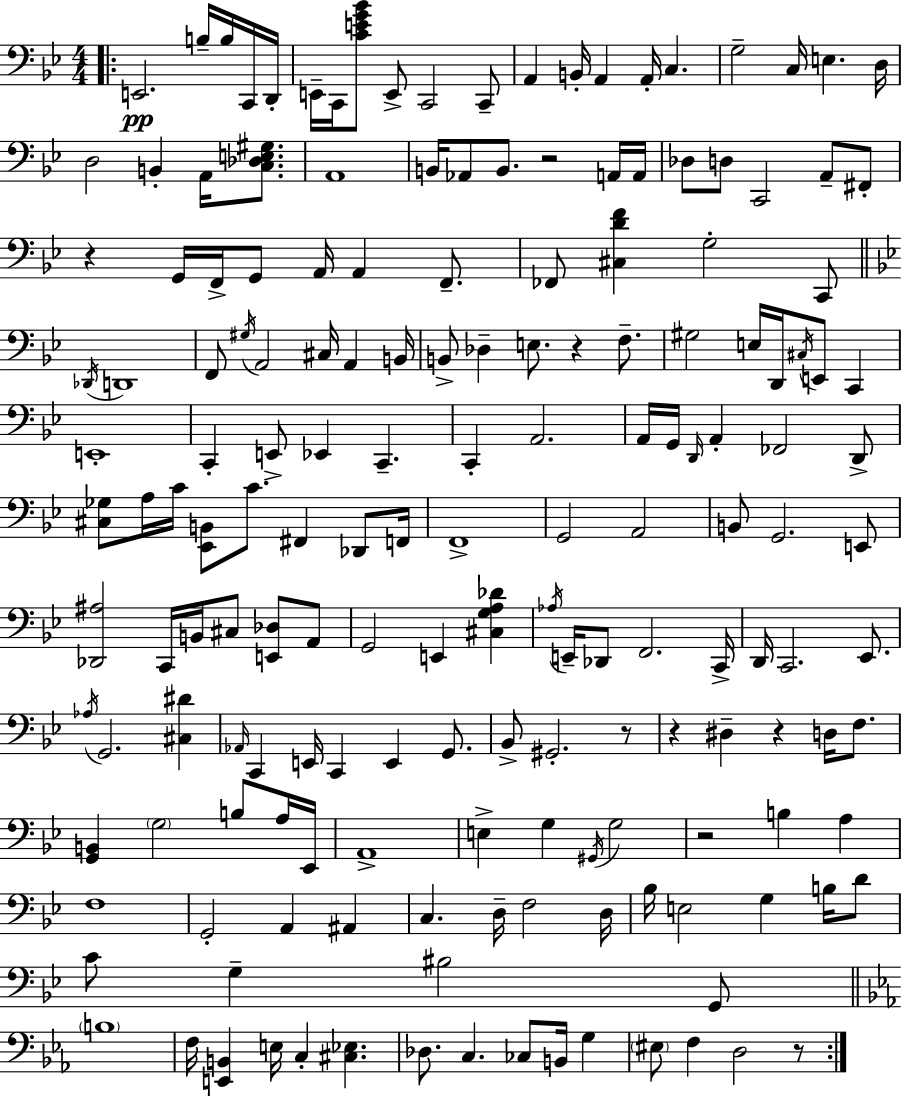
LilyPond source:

{
  \clef bass
  \numericTimeSignature
  \time 4/4
  \key g \minor
  \repeat volta 2 { \bar ".|:" e,2.\pp b16-- b16 c,16 d,16-. | e,16-- c,16 <c' e' g' bes'>8 e,8-> c,2 c,8-- | a,4 b,16-. a,4 a,16-. c4. | g2-- c16 e4. d16 | \break d2 b,4-. a,16 <c des e gis>8. | a,1 | b,16 aes,8 b,8. r2 a,16 a,16 | des8 d8 c,2 a,8-- fis,8-. | \break r4 g,16 f,16-> g,8 a,16 a,4 f,8.-- | fes,8 <cis d' f'>4 g2-. c,8 | \bar "||" \break \key bes \major \acciaccatura { des,16 } d,1 | f,8 \acciaccatura { gis16 } a,2 cis16 a,4 b,16 | b,8-> des4-- e8. r4 f8.-- | gis2 e16 d,16 \acciaccatura { cis16 } e,8 c,4 | \break e,1-. | c,4-. e,8-> ees,4 c,4.-- | c,4-. a,2. | a,16 g,16 \grace { d,16 } a,4-. fes,2 d,8-> | \break <cis ges>8 a16 c'16 <ees, b,>8 c'8. fis,4 des,8 f,16 | f,1-> | g,2 a,2 | b,8 g,2. e,8 | \break <des, ais>2 c,16 b,16 cis8 <e, des>8 a,8 | g,2 e,4 <cis g a des'>4 | \acciaccatura { aes16 } e,16-- des,8 f,2. c,16-> | d,16 c,2. ees,8. | \break \acciaccatura { aes16 } g,2. <cis dis'>4 | \grace { aes,16 } c,4 e,16 c,4 e,4 g,8. | bes,8-> gis,2.-. r8 | r4 dis4-- r4 d16 f8. | \break <g, b,>4 \parenthesize g2 b8 a16 ees,16 | a,1-> | e4-> g4 \acciaccatura { gis,16 } g2 | r2 b4 a4 | \break f1 | g,2-. a,4 ais,4 | c4. d16-- f2 d16 | bes16 e2 g4 b16 d'8 | \break c'8 g4-- bis2 g,8 | \bar "||" \break \key ees \major \parenthesize b1 | f16 <e, b,>4 e16 c4-. <cis ees>4. | des8. c4. ces8 b,16 g4 | \parenthesize eis8 f4 d2 r8 | \break }
}